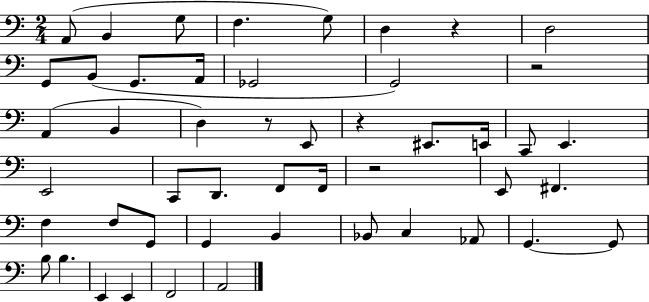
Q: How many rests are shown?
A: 5